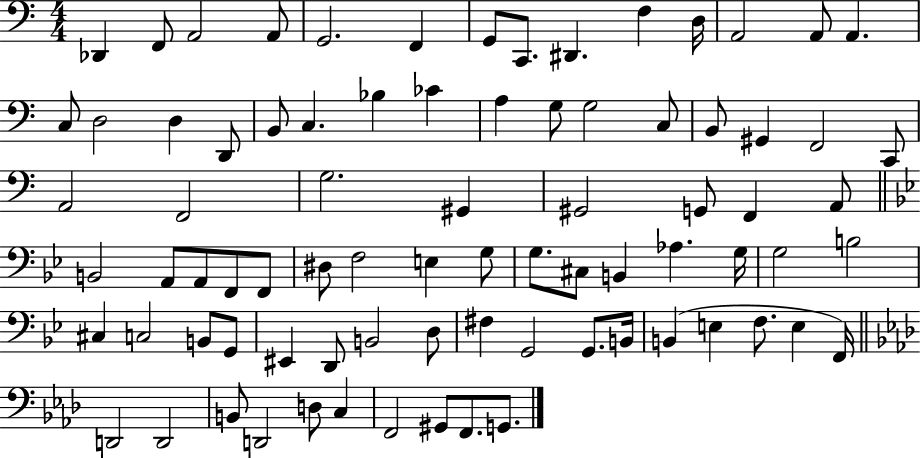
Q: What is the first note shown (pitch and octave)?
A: Db2